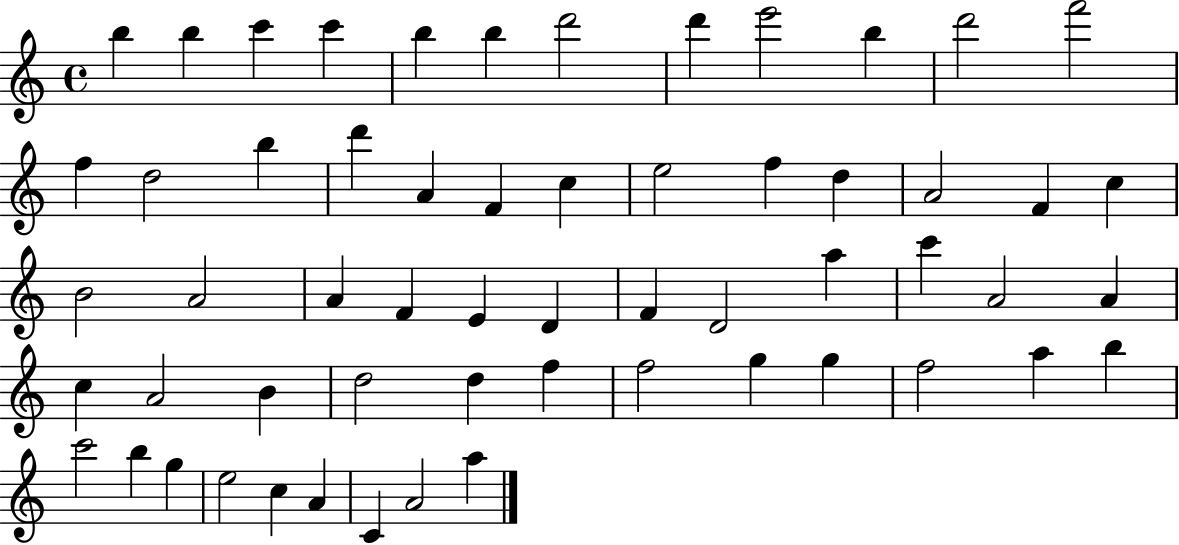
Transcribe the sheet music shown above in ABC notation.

X:1
T:
M:C
L:1/8
K:C
b2 b2 c'2 c'2 | b2 b2 d'4 | d'2 e'4 b2 | d'4 f'4 |
f2 d4 b2 | d'2 A2 F2 c2 | e4 f2 d2 | A4 F2 c2 |
B4 A4 | A2 F2 E2 D2 | F2 D4 a2 | c'2 A4 A2 |
c2 A4 B2 | d4 d2 f2 | f4 g2 g2 | f4 a2 b2 |
c'4 b2 g2 | e4 c2 A2 | C2 A4 a2 |]